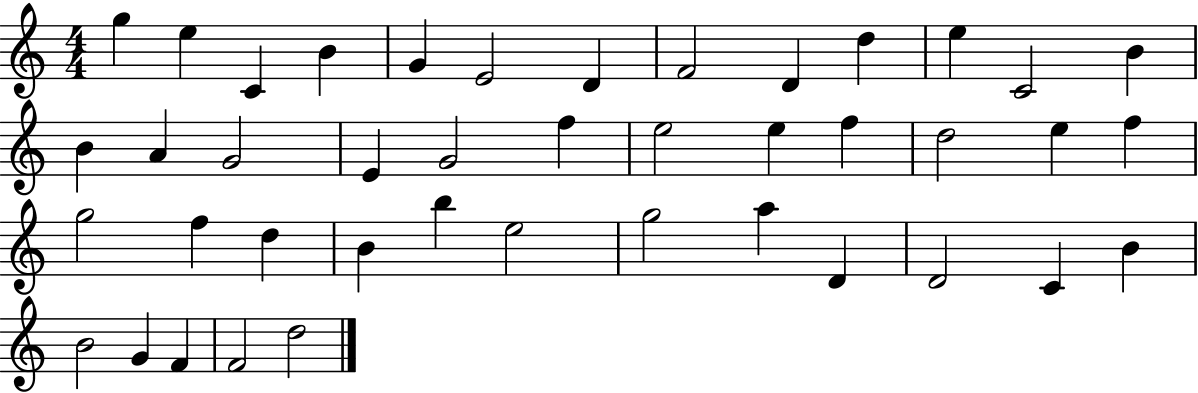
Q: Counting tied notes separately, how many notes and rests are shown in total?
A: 42